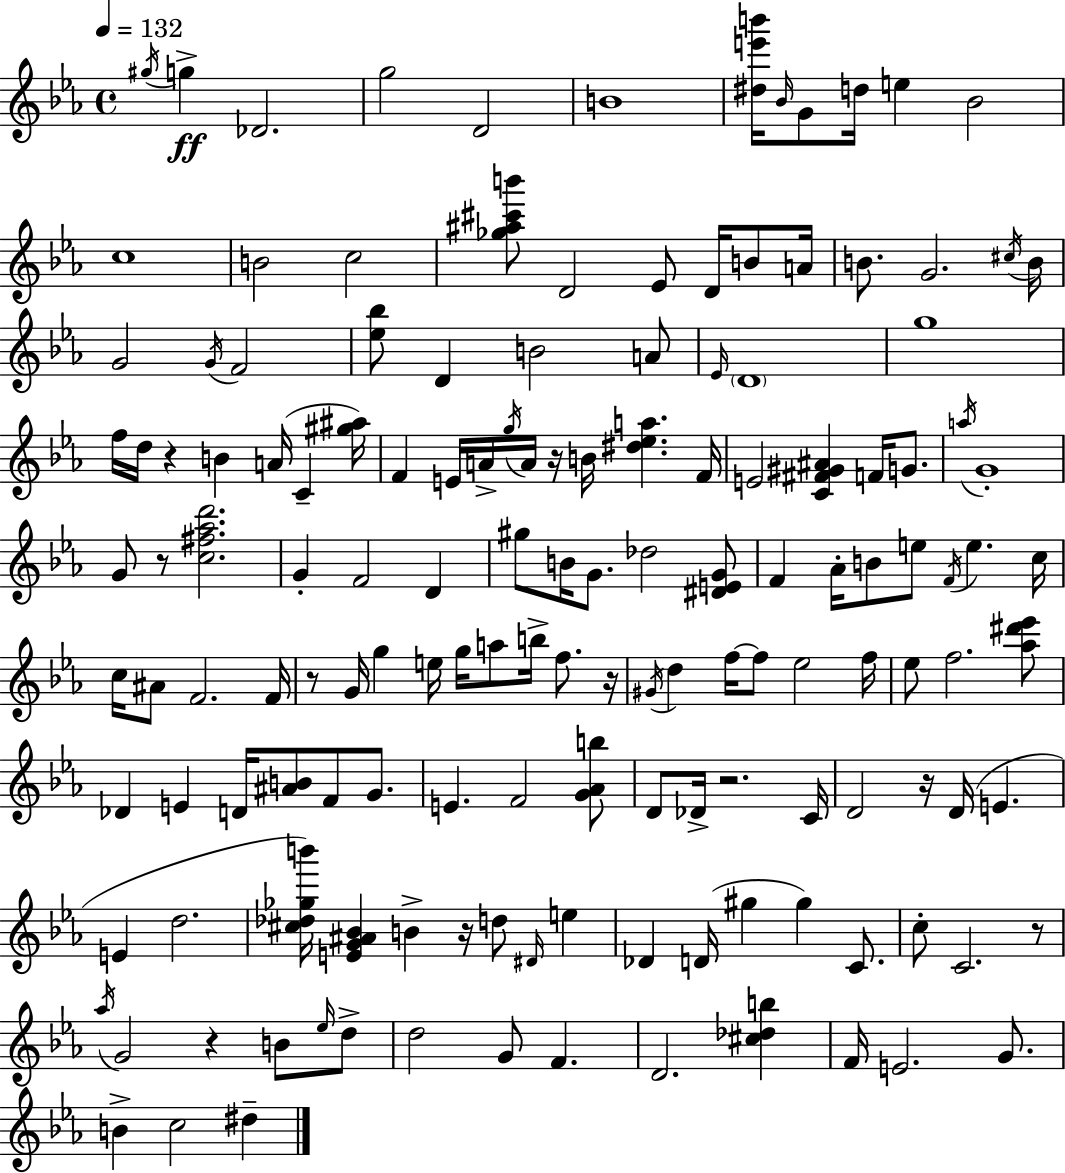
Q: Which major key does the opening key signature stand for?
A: Eb major